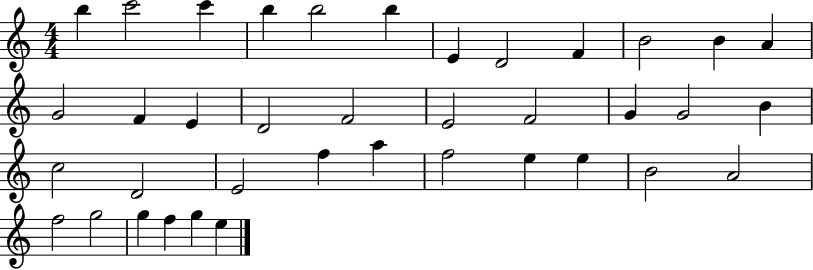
B5/q C6/h C6/q B5/q B5/h B5/q E4/q D4/h F4/q B4/h B4/q A4/q G4/h F4/q E4/q D4/h F4/h E4/h F4/h G4/q G4/h B4/q C5/h D4/h E4/h F5/q A5/q F5/h E5/q E5/q B4/h A4/h F5/h G5/h G5/q F5/q G5/q E5/q